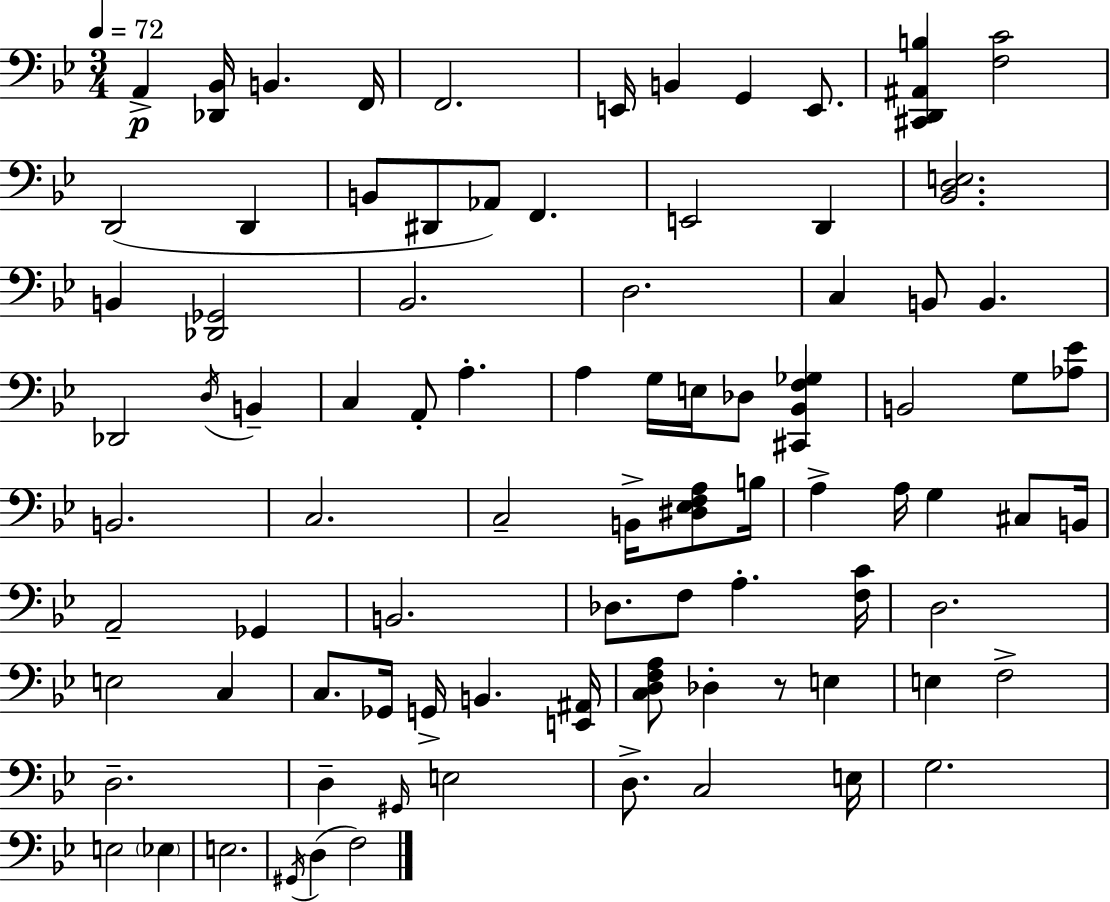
X:1
T:
M:3/4
L:1/8
Q:1/4=72
K:Gm clef=bass
!p!!accent!A,,2 [_D,,B,,]/2 =B,,3 F,,/2 | F,,6 | =E,,/2 =B,,2 G,,2 =E,,3/2 | [^C,,D,,^A,,=B,]2 [F,=C]4 |
(D,,4 D,,2 | =B,, ^D,, _A,,) F,,3 | =E,,4 D,,2 | [B,,D,=E,]6 |
=B,,2 [_D,,_G,,]4 | B,,6 | D,6 | C,2 =B,, =B,,3 |
_D,,4 {/=D,/2} !tenuto!=B,,2 | C,2 .A,, .A,3 | A,2 G,/2 =E,/2 _D, [^C,,B,,F,_G,]2 | =B,,4 G, [_A,E] |
=B,,6 | C,6 | !tenuto!C,4 !accent!=B,,/2 [^D,E,F,A,] =B,/2 | !accent!A,2 A,/2 G,2 ^C, =B,,/2 |
!tenuto!A,,4 _G,,2 | =B,,6 | _D,3/2 F, .A,3 [F,C]/2 | D,6 |
=E,4 C,2 | C,3/2 _G,,/2 !accent!=G,,/2 =B,,3 [=E,,^A,,]/2 | [C,D,F,A,] ._D,2 z =E,2 | =E,2 !accent!F,4 |
!tenuto!D,6 | !tenuto!D,2 {^G,,/2} =E,4 | !accent!D,3/2 C,4 =E,/2 | G,6 |
=E,4 _E,2 | =E,6 | {/^G,,/2} (D,2 F,4) |]